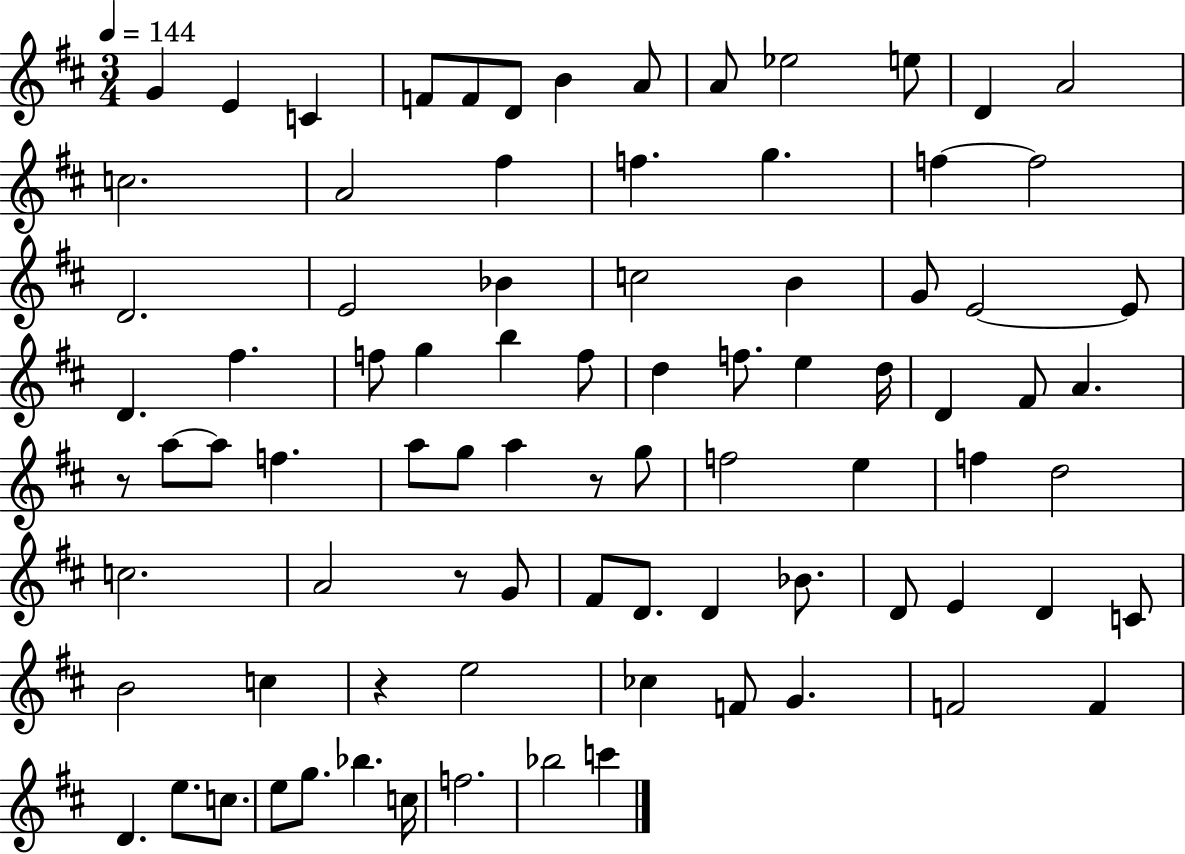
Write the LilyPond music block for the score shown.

{
  \clef treble
  \numericTimeSignature
  \time 3/4
  \key d \major
  \tempo 4 = 144
  g'4 e'4 c'4 | f'8 f'8 d'8 b'4 a'8 | a'8 ees''2 e''8 | d'4 a'2 | \break c''2. | a'2 fis''4 | f''4. g''4. | f''4~ f''2 | \break d'2. | e'2 bes'4 | c''2 b'4 | g'8 e'2~ e'8 | \break d'4. fis''4. | f''8 g''4 b''4 f''8 | d''4 f''8. e''4 d''16 | d'4 fis'8 a'4. | \break r8 a''8~ a''8 f''4. | a''8 g''8 a''4 r8 g''8 | f''2 e''4 | f''4 d''2 | \break c''2. | a'2 r8 g'8 | fis'8 d'8. d'4 bes'8. | d'8 e'4 d'4 c'8 | \break b'2 c''4 | r4 e''2 | ces''4 f'8 g'4. | f'2 f'4 | \break d'4. e''8. c''8. | e''8 g''8. bes''4. c''16 | f''2. | bes''2 c'''4 | \break \bar "|."
}